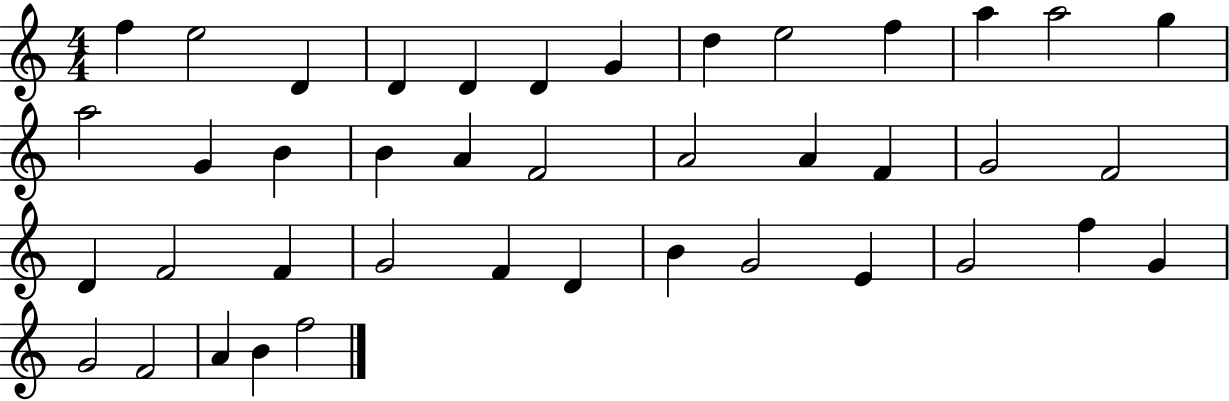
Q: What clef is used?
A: treble